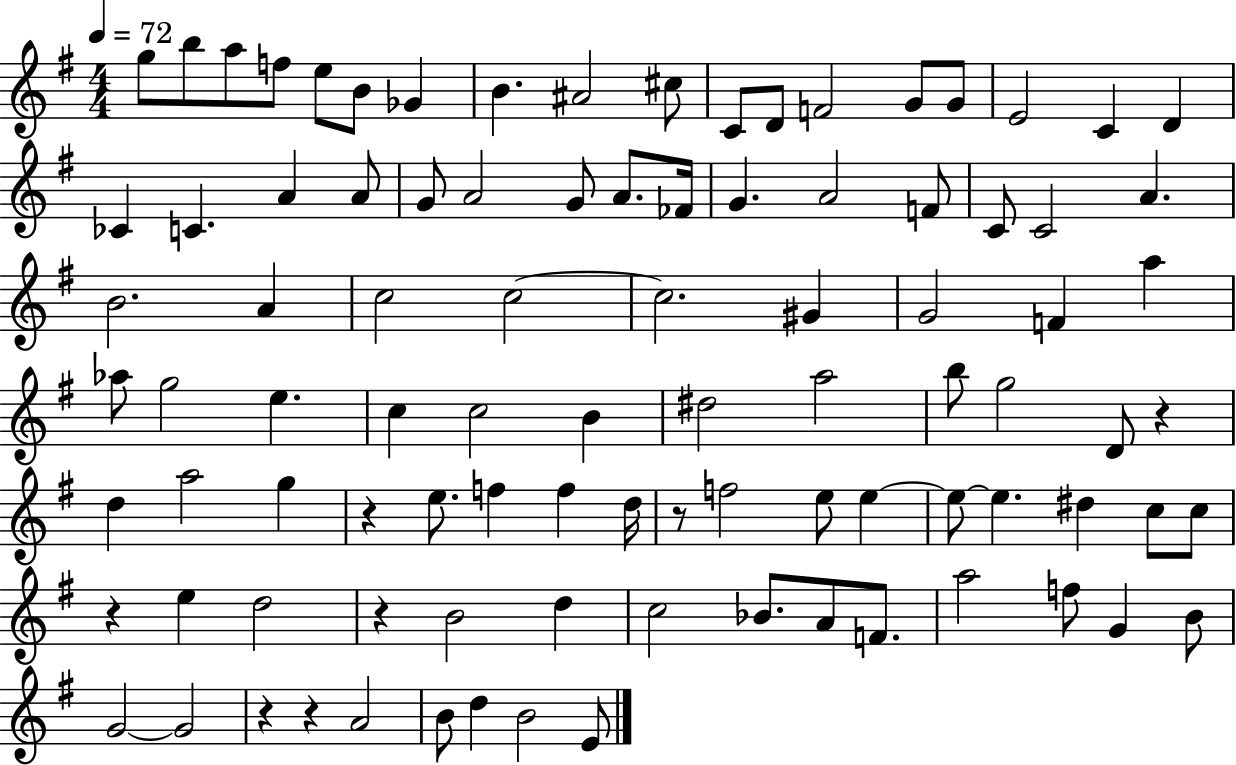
G5/e B5/e A5/e F5/e E5/e B4/e Gb4/q B4/q. A#4/h C#5/e C4/e D4/e F4/h G4/e G4/e E4/h C4/q D4/q Cb4/q C4/q. A4/q A4/e G4/e A4/h G4/e A4/e. Fb4/s G4/q. A4/h F4/e C4/e C4/h A4/q. B4/h. A4/q C5/h C5/h C5/h. G#4/q G4/h F4/q A5/q Ab5/e G5/h E5/q. C5/q C5/h B4/q D#5/h A5/h B5/e G5/h D4/e R/q D5/q A5/h G5/q R/q E5/e. F5/q F5/q D5/s R/e F5/h E5/e E5/q E5/e E5/q. D#5/q C5/e C5/e R/q E5/q D5/h R/q B4/h D5/q C5/h Bb4/e. A4/e F4/e. A5/h F5/e G4/q B4/e G4/h G4/h R/q R/q A4/h B4/e D5/q B4/h E4/e